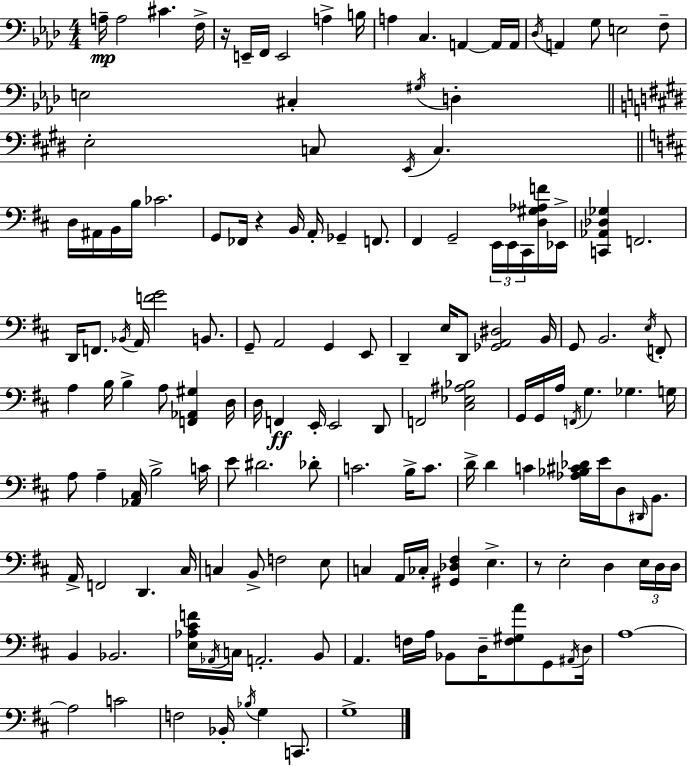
{
  \clef bass
  \numericTimeSignature
  \time 4/4
  \key aes \major
  a16--\mp a2 cis'4. f16-> | r16 e,16-- f,16 e,2 a4-> b16 | a4 c4. a,4~ a,16 a,16 | \acciaccatura { des16 } a,4 g8 e2 f8-- | \break e2 cis4-. \acciaccatura { gis16 } d4-. | \bar "||" \break \key e \major e2-. c8 \acciaccatura { e,16 } c4. | \bar "||" \break \key d \major d16 ais,16 b,16 b16 ces'2. | g,8 fes,16 r4 b,16 a,16-. ges,4-- f,8. | fis,4 g,2-- \tuplet 3/2 { e,16 e,16 cis,16 } <d gis aes f'>16 ees,16-> | <c, aes, des ges>4 f,2. | \break d,16 f,8. \acciaccatura { bes,16 } a,16 <f' g'>2 b,8. | g,8-- a,2 g,4 e,8 | d,4-- e16 d,8 <ges, a, dis>2 b,16 | g,8 b,2. \acciaccatura { e16 } f,8-. | \break a4 b16 b4-> a8 <f, aes, gis>4 d16 | d16 f,4\ff e,16-. e,2 d,8 | f,2 <cis ees ais bes>2 | g,16 g,16 a16 \acciaccatura { f,16 } g4. ges4. g16 | \break a8 a4-- <aes, cis>16 b2-> c'16 | e'8 dis'2. des'8-. | c'2. b16-> c'8. | d'16-> d'4 c'4 <aes bes cis' des'>16 e'16 d8 \grace { dis,16 } b,8. | \break a,16-> f,2 d,4. cis16 | c4 b,8-> f2 e8 | c4 a,16 ces16-. <gis, des fis>4 e4.-> | r8 e2-. d4 \tuplet 3/2 { e16 d16 d16 } | \break b,4 bes,2. | <e aes cis' f'>16 \acciaccatura { aes,16 } c16 a,2.-. b,8 | a,4. f16 a16 bes,8 d16-- <f gis a'>8 g,8 \acciaccatura { ais,16 } d16 | a1~ | \break a2 c'2 | f2 bes,16-. \acciaccatura { bes16 } g4 c,8. | g1-> | \bar "|."
}